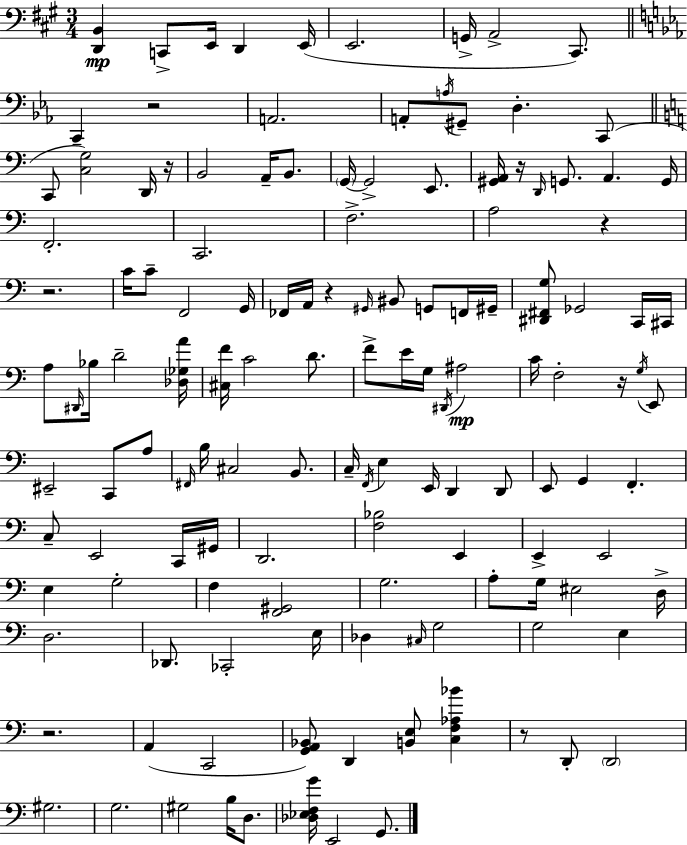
[D2,B2]/q C2/e E2/s D2/q E2/s E2/h. G2/s A2/h C#2/e. C2/q R/h A2/h. A2/e {A3/s} G#2/e D3/q. C2/e C2/e [C3,G3]/h D2/s R/s B2/h A2/s B2/e. G2/s G2/h E2/e. [G#2,A2]/s R/s {D2/s} G2/e. A2/q. G2/s F2/h. C2/h. F3/h. A3/h R/q R/h. C4/s C4/e F2/h G2/s Fb2/s A2/s R/q {G#2/s} B#2/e G2/e F2/s G#2/s [D#2,F#2,G3]/e Gb2/h C2/s C#2/s A3/e {D#2/s} Bb3/s D4/h [Db3,Gb3,A4]/s [C#3,F4]/s C4/h D4/e. F4/e E4/s G3/s {D#2/s} A#3/h C4/s F3/h R/s {G3/s} E2/e E#2/h C2/e A3/e {F#2/s} B3/s C#3/h B2/e. C3/s {F2/s} E3/q E2/s D2/q D2/e E2/e G2/q F2/q. C3/e E2/h C2/s G#2/s D2/h. [F3,Bb3]/h E2/q E2/q E2/h E3/q G3/h F3/q [F2,G#2]/h G3/h. A3/e G3/s E#3/h D3/s D3/h. Db2/e. Cb2/h E3/s Db3/q {C#3/s} G3/h G3/h E3/q R/h. A2/q C2/h [G2,A2,Bb2]/e D2/q [B2,E3]/e [C3,F3,Ab3,Bb4]/q R/e D2/e D2/h G#3/h. G3/h. G#3/h B3/s D3/e. [Db3,Eb3,F3,G4]/s E2/h G2/e.